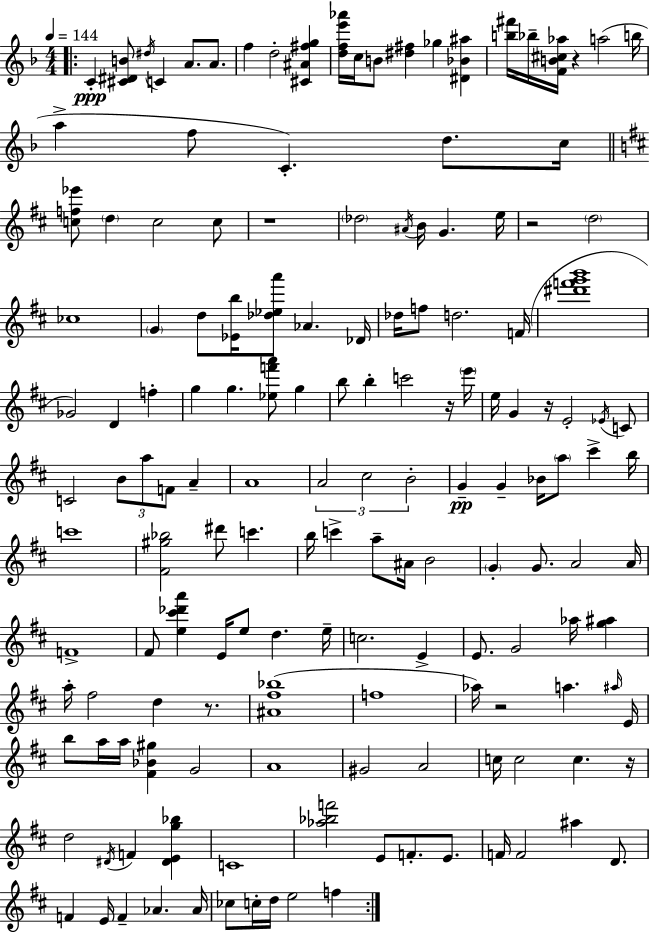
X:1
T:
M:4/4
L:1/8
Q:1/4=144
K:F
|: !ppp!.C2 [^C^D=B] {/^d/2} =C2 A3/2 A3/2 | f2 .d4 [^C^A^fg]2 | [dfe'_a']/2 c/2 =B [^d^f]2 _g2 [^D_B^a]2 | [=b^f']/2 !tenuto!_b/2 [=F=B^c_a]/2 z2 (=a4 =b/2 |
!accent!a2 f .C3) d3/2 c/2 ||
K:D
[=c=f_e'] d2 =c4 =c | z8 | _d4 {/^A/2} B/2 G3 e/2 | z4 d4 |
_c8 | G2 d [_Eb]/2 [_d_ea'] _A3 _D/2 | _d/2 =f =d6 (=F/2 | [^d'=f'g'b']8 |
_G4) D2 .=f2 | g2 g3 [_e=f'a'] g2 | b .b2 =c'4 z/2 e'/2 | e/2 G2 z/2 .E4 {/_E/2} =C |
=C4 (3B a =F !tenuto!A2 | A8 | (3A4 c4 .B4 | !pp!!tenuto!G2 !tenuto!G2 _B/2 a !accent!c'2 =b/2 |
=c'8 | [F^g_b]4 ^d' =c'3 | b/2 !accent!=c'2 !tenuto!a ^A/2 B4 | .G2 G3/2 A4 A/2 |
!accent!=F8 | F [ec'_d'a']2 E/2 e =d3 !tenuto!e/2 | =c6 !accent!E2 | E3/2 G4 _a/2 [g^a]2 |
.a/2 f4 d2 z3/2 | ([^Af_b]8 | =f8 | _a/2) z4 =a3 {^a/2} E/2 |
b a/2 a/2 [F_B^g]2 =G4 | A8 | ^G4 A4 | =c/2 =c4 =c3 z/2 |
d4 {/^D/2} =F2 [^DEg_b]2 | =C8 | [_a_b=f']4 E .=F3/2 E3/2 | =F/2 =F4 ^a2 D3/2 |
=F2 E/2 !tenuto!=F2 _A3 _A/2 | _c .=c/2 d/2 e4 =f2 :|